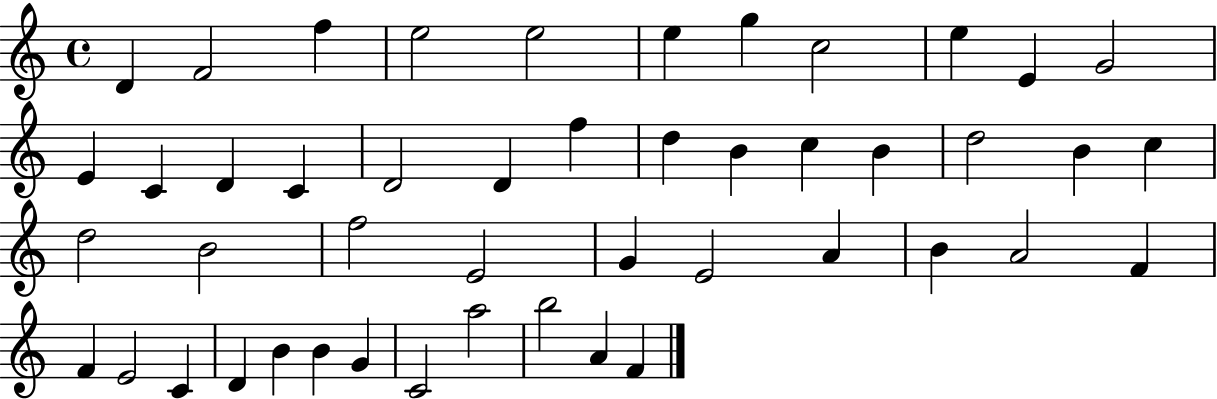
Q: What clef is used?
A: treble